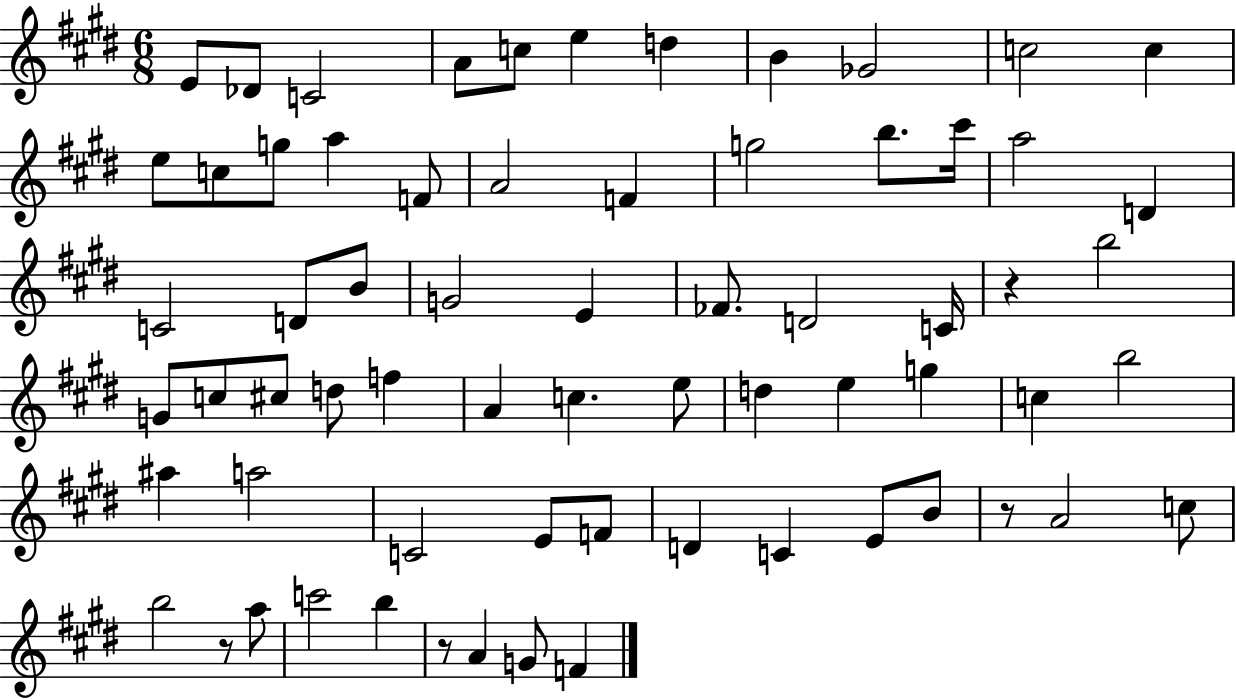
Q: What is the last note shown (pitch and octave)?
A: F4